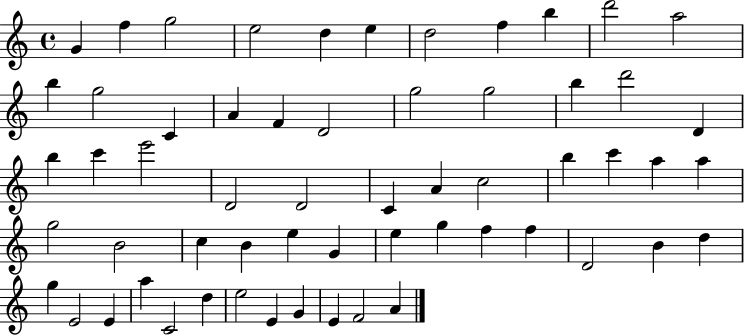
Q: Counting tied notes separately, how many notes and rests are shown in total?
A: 59